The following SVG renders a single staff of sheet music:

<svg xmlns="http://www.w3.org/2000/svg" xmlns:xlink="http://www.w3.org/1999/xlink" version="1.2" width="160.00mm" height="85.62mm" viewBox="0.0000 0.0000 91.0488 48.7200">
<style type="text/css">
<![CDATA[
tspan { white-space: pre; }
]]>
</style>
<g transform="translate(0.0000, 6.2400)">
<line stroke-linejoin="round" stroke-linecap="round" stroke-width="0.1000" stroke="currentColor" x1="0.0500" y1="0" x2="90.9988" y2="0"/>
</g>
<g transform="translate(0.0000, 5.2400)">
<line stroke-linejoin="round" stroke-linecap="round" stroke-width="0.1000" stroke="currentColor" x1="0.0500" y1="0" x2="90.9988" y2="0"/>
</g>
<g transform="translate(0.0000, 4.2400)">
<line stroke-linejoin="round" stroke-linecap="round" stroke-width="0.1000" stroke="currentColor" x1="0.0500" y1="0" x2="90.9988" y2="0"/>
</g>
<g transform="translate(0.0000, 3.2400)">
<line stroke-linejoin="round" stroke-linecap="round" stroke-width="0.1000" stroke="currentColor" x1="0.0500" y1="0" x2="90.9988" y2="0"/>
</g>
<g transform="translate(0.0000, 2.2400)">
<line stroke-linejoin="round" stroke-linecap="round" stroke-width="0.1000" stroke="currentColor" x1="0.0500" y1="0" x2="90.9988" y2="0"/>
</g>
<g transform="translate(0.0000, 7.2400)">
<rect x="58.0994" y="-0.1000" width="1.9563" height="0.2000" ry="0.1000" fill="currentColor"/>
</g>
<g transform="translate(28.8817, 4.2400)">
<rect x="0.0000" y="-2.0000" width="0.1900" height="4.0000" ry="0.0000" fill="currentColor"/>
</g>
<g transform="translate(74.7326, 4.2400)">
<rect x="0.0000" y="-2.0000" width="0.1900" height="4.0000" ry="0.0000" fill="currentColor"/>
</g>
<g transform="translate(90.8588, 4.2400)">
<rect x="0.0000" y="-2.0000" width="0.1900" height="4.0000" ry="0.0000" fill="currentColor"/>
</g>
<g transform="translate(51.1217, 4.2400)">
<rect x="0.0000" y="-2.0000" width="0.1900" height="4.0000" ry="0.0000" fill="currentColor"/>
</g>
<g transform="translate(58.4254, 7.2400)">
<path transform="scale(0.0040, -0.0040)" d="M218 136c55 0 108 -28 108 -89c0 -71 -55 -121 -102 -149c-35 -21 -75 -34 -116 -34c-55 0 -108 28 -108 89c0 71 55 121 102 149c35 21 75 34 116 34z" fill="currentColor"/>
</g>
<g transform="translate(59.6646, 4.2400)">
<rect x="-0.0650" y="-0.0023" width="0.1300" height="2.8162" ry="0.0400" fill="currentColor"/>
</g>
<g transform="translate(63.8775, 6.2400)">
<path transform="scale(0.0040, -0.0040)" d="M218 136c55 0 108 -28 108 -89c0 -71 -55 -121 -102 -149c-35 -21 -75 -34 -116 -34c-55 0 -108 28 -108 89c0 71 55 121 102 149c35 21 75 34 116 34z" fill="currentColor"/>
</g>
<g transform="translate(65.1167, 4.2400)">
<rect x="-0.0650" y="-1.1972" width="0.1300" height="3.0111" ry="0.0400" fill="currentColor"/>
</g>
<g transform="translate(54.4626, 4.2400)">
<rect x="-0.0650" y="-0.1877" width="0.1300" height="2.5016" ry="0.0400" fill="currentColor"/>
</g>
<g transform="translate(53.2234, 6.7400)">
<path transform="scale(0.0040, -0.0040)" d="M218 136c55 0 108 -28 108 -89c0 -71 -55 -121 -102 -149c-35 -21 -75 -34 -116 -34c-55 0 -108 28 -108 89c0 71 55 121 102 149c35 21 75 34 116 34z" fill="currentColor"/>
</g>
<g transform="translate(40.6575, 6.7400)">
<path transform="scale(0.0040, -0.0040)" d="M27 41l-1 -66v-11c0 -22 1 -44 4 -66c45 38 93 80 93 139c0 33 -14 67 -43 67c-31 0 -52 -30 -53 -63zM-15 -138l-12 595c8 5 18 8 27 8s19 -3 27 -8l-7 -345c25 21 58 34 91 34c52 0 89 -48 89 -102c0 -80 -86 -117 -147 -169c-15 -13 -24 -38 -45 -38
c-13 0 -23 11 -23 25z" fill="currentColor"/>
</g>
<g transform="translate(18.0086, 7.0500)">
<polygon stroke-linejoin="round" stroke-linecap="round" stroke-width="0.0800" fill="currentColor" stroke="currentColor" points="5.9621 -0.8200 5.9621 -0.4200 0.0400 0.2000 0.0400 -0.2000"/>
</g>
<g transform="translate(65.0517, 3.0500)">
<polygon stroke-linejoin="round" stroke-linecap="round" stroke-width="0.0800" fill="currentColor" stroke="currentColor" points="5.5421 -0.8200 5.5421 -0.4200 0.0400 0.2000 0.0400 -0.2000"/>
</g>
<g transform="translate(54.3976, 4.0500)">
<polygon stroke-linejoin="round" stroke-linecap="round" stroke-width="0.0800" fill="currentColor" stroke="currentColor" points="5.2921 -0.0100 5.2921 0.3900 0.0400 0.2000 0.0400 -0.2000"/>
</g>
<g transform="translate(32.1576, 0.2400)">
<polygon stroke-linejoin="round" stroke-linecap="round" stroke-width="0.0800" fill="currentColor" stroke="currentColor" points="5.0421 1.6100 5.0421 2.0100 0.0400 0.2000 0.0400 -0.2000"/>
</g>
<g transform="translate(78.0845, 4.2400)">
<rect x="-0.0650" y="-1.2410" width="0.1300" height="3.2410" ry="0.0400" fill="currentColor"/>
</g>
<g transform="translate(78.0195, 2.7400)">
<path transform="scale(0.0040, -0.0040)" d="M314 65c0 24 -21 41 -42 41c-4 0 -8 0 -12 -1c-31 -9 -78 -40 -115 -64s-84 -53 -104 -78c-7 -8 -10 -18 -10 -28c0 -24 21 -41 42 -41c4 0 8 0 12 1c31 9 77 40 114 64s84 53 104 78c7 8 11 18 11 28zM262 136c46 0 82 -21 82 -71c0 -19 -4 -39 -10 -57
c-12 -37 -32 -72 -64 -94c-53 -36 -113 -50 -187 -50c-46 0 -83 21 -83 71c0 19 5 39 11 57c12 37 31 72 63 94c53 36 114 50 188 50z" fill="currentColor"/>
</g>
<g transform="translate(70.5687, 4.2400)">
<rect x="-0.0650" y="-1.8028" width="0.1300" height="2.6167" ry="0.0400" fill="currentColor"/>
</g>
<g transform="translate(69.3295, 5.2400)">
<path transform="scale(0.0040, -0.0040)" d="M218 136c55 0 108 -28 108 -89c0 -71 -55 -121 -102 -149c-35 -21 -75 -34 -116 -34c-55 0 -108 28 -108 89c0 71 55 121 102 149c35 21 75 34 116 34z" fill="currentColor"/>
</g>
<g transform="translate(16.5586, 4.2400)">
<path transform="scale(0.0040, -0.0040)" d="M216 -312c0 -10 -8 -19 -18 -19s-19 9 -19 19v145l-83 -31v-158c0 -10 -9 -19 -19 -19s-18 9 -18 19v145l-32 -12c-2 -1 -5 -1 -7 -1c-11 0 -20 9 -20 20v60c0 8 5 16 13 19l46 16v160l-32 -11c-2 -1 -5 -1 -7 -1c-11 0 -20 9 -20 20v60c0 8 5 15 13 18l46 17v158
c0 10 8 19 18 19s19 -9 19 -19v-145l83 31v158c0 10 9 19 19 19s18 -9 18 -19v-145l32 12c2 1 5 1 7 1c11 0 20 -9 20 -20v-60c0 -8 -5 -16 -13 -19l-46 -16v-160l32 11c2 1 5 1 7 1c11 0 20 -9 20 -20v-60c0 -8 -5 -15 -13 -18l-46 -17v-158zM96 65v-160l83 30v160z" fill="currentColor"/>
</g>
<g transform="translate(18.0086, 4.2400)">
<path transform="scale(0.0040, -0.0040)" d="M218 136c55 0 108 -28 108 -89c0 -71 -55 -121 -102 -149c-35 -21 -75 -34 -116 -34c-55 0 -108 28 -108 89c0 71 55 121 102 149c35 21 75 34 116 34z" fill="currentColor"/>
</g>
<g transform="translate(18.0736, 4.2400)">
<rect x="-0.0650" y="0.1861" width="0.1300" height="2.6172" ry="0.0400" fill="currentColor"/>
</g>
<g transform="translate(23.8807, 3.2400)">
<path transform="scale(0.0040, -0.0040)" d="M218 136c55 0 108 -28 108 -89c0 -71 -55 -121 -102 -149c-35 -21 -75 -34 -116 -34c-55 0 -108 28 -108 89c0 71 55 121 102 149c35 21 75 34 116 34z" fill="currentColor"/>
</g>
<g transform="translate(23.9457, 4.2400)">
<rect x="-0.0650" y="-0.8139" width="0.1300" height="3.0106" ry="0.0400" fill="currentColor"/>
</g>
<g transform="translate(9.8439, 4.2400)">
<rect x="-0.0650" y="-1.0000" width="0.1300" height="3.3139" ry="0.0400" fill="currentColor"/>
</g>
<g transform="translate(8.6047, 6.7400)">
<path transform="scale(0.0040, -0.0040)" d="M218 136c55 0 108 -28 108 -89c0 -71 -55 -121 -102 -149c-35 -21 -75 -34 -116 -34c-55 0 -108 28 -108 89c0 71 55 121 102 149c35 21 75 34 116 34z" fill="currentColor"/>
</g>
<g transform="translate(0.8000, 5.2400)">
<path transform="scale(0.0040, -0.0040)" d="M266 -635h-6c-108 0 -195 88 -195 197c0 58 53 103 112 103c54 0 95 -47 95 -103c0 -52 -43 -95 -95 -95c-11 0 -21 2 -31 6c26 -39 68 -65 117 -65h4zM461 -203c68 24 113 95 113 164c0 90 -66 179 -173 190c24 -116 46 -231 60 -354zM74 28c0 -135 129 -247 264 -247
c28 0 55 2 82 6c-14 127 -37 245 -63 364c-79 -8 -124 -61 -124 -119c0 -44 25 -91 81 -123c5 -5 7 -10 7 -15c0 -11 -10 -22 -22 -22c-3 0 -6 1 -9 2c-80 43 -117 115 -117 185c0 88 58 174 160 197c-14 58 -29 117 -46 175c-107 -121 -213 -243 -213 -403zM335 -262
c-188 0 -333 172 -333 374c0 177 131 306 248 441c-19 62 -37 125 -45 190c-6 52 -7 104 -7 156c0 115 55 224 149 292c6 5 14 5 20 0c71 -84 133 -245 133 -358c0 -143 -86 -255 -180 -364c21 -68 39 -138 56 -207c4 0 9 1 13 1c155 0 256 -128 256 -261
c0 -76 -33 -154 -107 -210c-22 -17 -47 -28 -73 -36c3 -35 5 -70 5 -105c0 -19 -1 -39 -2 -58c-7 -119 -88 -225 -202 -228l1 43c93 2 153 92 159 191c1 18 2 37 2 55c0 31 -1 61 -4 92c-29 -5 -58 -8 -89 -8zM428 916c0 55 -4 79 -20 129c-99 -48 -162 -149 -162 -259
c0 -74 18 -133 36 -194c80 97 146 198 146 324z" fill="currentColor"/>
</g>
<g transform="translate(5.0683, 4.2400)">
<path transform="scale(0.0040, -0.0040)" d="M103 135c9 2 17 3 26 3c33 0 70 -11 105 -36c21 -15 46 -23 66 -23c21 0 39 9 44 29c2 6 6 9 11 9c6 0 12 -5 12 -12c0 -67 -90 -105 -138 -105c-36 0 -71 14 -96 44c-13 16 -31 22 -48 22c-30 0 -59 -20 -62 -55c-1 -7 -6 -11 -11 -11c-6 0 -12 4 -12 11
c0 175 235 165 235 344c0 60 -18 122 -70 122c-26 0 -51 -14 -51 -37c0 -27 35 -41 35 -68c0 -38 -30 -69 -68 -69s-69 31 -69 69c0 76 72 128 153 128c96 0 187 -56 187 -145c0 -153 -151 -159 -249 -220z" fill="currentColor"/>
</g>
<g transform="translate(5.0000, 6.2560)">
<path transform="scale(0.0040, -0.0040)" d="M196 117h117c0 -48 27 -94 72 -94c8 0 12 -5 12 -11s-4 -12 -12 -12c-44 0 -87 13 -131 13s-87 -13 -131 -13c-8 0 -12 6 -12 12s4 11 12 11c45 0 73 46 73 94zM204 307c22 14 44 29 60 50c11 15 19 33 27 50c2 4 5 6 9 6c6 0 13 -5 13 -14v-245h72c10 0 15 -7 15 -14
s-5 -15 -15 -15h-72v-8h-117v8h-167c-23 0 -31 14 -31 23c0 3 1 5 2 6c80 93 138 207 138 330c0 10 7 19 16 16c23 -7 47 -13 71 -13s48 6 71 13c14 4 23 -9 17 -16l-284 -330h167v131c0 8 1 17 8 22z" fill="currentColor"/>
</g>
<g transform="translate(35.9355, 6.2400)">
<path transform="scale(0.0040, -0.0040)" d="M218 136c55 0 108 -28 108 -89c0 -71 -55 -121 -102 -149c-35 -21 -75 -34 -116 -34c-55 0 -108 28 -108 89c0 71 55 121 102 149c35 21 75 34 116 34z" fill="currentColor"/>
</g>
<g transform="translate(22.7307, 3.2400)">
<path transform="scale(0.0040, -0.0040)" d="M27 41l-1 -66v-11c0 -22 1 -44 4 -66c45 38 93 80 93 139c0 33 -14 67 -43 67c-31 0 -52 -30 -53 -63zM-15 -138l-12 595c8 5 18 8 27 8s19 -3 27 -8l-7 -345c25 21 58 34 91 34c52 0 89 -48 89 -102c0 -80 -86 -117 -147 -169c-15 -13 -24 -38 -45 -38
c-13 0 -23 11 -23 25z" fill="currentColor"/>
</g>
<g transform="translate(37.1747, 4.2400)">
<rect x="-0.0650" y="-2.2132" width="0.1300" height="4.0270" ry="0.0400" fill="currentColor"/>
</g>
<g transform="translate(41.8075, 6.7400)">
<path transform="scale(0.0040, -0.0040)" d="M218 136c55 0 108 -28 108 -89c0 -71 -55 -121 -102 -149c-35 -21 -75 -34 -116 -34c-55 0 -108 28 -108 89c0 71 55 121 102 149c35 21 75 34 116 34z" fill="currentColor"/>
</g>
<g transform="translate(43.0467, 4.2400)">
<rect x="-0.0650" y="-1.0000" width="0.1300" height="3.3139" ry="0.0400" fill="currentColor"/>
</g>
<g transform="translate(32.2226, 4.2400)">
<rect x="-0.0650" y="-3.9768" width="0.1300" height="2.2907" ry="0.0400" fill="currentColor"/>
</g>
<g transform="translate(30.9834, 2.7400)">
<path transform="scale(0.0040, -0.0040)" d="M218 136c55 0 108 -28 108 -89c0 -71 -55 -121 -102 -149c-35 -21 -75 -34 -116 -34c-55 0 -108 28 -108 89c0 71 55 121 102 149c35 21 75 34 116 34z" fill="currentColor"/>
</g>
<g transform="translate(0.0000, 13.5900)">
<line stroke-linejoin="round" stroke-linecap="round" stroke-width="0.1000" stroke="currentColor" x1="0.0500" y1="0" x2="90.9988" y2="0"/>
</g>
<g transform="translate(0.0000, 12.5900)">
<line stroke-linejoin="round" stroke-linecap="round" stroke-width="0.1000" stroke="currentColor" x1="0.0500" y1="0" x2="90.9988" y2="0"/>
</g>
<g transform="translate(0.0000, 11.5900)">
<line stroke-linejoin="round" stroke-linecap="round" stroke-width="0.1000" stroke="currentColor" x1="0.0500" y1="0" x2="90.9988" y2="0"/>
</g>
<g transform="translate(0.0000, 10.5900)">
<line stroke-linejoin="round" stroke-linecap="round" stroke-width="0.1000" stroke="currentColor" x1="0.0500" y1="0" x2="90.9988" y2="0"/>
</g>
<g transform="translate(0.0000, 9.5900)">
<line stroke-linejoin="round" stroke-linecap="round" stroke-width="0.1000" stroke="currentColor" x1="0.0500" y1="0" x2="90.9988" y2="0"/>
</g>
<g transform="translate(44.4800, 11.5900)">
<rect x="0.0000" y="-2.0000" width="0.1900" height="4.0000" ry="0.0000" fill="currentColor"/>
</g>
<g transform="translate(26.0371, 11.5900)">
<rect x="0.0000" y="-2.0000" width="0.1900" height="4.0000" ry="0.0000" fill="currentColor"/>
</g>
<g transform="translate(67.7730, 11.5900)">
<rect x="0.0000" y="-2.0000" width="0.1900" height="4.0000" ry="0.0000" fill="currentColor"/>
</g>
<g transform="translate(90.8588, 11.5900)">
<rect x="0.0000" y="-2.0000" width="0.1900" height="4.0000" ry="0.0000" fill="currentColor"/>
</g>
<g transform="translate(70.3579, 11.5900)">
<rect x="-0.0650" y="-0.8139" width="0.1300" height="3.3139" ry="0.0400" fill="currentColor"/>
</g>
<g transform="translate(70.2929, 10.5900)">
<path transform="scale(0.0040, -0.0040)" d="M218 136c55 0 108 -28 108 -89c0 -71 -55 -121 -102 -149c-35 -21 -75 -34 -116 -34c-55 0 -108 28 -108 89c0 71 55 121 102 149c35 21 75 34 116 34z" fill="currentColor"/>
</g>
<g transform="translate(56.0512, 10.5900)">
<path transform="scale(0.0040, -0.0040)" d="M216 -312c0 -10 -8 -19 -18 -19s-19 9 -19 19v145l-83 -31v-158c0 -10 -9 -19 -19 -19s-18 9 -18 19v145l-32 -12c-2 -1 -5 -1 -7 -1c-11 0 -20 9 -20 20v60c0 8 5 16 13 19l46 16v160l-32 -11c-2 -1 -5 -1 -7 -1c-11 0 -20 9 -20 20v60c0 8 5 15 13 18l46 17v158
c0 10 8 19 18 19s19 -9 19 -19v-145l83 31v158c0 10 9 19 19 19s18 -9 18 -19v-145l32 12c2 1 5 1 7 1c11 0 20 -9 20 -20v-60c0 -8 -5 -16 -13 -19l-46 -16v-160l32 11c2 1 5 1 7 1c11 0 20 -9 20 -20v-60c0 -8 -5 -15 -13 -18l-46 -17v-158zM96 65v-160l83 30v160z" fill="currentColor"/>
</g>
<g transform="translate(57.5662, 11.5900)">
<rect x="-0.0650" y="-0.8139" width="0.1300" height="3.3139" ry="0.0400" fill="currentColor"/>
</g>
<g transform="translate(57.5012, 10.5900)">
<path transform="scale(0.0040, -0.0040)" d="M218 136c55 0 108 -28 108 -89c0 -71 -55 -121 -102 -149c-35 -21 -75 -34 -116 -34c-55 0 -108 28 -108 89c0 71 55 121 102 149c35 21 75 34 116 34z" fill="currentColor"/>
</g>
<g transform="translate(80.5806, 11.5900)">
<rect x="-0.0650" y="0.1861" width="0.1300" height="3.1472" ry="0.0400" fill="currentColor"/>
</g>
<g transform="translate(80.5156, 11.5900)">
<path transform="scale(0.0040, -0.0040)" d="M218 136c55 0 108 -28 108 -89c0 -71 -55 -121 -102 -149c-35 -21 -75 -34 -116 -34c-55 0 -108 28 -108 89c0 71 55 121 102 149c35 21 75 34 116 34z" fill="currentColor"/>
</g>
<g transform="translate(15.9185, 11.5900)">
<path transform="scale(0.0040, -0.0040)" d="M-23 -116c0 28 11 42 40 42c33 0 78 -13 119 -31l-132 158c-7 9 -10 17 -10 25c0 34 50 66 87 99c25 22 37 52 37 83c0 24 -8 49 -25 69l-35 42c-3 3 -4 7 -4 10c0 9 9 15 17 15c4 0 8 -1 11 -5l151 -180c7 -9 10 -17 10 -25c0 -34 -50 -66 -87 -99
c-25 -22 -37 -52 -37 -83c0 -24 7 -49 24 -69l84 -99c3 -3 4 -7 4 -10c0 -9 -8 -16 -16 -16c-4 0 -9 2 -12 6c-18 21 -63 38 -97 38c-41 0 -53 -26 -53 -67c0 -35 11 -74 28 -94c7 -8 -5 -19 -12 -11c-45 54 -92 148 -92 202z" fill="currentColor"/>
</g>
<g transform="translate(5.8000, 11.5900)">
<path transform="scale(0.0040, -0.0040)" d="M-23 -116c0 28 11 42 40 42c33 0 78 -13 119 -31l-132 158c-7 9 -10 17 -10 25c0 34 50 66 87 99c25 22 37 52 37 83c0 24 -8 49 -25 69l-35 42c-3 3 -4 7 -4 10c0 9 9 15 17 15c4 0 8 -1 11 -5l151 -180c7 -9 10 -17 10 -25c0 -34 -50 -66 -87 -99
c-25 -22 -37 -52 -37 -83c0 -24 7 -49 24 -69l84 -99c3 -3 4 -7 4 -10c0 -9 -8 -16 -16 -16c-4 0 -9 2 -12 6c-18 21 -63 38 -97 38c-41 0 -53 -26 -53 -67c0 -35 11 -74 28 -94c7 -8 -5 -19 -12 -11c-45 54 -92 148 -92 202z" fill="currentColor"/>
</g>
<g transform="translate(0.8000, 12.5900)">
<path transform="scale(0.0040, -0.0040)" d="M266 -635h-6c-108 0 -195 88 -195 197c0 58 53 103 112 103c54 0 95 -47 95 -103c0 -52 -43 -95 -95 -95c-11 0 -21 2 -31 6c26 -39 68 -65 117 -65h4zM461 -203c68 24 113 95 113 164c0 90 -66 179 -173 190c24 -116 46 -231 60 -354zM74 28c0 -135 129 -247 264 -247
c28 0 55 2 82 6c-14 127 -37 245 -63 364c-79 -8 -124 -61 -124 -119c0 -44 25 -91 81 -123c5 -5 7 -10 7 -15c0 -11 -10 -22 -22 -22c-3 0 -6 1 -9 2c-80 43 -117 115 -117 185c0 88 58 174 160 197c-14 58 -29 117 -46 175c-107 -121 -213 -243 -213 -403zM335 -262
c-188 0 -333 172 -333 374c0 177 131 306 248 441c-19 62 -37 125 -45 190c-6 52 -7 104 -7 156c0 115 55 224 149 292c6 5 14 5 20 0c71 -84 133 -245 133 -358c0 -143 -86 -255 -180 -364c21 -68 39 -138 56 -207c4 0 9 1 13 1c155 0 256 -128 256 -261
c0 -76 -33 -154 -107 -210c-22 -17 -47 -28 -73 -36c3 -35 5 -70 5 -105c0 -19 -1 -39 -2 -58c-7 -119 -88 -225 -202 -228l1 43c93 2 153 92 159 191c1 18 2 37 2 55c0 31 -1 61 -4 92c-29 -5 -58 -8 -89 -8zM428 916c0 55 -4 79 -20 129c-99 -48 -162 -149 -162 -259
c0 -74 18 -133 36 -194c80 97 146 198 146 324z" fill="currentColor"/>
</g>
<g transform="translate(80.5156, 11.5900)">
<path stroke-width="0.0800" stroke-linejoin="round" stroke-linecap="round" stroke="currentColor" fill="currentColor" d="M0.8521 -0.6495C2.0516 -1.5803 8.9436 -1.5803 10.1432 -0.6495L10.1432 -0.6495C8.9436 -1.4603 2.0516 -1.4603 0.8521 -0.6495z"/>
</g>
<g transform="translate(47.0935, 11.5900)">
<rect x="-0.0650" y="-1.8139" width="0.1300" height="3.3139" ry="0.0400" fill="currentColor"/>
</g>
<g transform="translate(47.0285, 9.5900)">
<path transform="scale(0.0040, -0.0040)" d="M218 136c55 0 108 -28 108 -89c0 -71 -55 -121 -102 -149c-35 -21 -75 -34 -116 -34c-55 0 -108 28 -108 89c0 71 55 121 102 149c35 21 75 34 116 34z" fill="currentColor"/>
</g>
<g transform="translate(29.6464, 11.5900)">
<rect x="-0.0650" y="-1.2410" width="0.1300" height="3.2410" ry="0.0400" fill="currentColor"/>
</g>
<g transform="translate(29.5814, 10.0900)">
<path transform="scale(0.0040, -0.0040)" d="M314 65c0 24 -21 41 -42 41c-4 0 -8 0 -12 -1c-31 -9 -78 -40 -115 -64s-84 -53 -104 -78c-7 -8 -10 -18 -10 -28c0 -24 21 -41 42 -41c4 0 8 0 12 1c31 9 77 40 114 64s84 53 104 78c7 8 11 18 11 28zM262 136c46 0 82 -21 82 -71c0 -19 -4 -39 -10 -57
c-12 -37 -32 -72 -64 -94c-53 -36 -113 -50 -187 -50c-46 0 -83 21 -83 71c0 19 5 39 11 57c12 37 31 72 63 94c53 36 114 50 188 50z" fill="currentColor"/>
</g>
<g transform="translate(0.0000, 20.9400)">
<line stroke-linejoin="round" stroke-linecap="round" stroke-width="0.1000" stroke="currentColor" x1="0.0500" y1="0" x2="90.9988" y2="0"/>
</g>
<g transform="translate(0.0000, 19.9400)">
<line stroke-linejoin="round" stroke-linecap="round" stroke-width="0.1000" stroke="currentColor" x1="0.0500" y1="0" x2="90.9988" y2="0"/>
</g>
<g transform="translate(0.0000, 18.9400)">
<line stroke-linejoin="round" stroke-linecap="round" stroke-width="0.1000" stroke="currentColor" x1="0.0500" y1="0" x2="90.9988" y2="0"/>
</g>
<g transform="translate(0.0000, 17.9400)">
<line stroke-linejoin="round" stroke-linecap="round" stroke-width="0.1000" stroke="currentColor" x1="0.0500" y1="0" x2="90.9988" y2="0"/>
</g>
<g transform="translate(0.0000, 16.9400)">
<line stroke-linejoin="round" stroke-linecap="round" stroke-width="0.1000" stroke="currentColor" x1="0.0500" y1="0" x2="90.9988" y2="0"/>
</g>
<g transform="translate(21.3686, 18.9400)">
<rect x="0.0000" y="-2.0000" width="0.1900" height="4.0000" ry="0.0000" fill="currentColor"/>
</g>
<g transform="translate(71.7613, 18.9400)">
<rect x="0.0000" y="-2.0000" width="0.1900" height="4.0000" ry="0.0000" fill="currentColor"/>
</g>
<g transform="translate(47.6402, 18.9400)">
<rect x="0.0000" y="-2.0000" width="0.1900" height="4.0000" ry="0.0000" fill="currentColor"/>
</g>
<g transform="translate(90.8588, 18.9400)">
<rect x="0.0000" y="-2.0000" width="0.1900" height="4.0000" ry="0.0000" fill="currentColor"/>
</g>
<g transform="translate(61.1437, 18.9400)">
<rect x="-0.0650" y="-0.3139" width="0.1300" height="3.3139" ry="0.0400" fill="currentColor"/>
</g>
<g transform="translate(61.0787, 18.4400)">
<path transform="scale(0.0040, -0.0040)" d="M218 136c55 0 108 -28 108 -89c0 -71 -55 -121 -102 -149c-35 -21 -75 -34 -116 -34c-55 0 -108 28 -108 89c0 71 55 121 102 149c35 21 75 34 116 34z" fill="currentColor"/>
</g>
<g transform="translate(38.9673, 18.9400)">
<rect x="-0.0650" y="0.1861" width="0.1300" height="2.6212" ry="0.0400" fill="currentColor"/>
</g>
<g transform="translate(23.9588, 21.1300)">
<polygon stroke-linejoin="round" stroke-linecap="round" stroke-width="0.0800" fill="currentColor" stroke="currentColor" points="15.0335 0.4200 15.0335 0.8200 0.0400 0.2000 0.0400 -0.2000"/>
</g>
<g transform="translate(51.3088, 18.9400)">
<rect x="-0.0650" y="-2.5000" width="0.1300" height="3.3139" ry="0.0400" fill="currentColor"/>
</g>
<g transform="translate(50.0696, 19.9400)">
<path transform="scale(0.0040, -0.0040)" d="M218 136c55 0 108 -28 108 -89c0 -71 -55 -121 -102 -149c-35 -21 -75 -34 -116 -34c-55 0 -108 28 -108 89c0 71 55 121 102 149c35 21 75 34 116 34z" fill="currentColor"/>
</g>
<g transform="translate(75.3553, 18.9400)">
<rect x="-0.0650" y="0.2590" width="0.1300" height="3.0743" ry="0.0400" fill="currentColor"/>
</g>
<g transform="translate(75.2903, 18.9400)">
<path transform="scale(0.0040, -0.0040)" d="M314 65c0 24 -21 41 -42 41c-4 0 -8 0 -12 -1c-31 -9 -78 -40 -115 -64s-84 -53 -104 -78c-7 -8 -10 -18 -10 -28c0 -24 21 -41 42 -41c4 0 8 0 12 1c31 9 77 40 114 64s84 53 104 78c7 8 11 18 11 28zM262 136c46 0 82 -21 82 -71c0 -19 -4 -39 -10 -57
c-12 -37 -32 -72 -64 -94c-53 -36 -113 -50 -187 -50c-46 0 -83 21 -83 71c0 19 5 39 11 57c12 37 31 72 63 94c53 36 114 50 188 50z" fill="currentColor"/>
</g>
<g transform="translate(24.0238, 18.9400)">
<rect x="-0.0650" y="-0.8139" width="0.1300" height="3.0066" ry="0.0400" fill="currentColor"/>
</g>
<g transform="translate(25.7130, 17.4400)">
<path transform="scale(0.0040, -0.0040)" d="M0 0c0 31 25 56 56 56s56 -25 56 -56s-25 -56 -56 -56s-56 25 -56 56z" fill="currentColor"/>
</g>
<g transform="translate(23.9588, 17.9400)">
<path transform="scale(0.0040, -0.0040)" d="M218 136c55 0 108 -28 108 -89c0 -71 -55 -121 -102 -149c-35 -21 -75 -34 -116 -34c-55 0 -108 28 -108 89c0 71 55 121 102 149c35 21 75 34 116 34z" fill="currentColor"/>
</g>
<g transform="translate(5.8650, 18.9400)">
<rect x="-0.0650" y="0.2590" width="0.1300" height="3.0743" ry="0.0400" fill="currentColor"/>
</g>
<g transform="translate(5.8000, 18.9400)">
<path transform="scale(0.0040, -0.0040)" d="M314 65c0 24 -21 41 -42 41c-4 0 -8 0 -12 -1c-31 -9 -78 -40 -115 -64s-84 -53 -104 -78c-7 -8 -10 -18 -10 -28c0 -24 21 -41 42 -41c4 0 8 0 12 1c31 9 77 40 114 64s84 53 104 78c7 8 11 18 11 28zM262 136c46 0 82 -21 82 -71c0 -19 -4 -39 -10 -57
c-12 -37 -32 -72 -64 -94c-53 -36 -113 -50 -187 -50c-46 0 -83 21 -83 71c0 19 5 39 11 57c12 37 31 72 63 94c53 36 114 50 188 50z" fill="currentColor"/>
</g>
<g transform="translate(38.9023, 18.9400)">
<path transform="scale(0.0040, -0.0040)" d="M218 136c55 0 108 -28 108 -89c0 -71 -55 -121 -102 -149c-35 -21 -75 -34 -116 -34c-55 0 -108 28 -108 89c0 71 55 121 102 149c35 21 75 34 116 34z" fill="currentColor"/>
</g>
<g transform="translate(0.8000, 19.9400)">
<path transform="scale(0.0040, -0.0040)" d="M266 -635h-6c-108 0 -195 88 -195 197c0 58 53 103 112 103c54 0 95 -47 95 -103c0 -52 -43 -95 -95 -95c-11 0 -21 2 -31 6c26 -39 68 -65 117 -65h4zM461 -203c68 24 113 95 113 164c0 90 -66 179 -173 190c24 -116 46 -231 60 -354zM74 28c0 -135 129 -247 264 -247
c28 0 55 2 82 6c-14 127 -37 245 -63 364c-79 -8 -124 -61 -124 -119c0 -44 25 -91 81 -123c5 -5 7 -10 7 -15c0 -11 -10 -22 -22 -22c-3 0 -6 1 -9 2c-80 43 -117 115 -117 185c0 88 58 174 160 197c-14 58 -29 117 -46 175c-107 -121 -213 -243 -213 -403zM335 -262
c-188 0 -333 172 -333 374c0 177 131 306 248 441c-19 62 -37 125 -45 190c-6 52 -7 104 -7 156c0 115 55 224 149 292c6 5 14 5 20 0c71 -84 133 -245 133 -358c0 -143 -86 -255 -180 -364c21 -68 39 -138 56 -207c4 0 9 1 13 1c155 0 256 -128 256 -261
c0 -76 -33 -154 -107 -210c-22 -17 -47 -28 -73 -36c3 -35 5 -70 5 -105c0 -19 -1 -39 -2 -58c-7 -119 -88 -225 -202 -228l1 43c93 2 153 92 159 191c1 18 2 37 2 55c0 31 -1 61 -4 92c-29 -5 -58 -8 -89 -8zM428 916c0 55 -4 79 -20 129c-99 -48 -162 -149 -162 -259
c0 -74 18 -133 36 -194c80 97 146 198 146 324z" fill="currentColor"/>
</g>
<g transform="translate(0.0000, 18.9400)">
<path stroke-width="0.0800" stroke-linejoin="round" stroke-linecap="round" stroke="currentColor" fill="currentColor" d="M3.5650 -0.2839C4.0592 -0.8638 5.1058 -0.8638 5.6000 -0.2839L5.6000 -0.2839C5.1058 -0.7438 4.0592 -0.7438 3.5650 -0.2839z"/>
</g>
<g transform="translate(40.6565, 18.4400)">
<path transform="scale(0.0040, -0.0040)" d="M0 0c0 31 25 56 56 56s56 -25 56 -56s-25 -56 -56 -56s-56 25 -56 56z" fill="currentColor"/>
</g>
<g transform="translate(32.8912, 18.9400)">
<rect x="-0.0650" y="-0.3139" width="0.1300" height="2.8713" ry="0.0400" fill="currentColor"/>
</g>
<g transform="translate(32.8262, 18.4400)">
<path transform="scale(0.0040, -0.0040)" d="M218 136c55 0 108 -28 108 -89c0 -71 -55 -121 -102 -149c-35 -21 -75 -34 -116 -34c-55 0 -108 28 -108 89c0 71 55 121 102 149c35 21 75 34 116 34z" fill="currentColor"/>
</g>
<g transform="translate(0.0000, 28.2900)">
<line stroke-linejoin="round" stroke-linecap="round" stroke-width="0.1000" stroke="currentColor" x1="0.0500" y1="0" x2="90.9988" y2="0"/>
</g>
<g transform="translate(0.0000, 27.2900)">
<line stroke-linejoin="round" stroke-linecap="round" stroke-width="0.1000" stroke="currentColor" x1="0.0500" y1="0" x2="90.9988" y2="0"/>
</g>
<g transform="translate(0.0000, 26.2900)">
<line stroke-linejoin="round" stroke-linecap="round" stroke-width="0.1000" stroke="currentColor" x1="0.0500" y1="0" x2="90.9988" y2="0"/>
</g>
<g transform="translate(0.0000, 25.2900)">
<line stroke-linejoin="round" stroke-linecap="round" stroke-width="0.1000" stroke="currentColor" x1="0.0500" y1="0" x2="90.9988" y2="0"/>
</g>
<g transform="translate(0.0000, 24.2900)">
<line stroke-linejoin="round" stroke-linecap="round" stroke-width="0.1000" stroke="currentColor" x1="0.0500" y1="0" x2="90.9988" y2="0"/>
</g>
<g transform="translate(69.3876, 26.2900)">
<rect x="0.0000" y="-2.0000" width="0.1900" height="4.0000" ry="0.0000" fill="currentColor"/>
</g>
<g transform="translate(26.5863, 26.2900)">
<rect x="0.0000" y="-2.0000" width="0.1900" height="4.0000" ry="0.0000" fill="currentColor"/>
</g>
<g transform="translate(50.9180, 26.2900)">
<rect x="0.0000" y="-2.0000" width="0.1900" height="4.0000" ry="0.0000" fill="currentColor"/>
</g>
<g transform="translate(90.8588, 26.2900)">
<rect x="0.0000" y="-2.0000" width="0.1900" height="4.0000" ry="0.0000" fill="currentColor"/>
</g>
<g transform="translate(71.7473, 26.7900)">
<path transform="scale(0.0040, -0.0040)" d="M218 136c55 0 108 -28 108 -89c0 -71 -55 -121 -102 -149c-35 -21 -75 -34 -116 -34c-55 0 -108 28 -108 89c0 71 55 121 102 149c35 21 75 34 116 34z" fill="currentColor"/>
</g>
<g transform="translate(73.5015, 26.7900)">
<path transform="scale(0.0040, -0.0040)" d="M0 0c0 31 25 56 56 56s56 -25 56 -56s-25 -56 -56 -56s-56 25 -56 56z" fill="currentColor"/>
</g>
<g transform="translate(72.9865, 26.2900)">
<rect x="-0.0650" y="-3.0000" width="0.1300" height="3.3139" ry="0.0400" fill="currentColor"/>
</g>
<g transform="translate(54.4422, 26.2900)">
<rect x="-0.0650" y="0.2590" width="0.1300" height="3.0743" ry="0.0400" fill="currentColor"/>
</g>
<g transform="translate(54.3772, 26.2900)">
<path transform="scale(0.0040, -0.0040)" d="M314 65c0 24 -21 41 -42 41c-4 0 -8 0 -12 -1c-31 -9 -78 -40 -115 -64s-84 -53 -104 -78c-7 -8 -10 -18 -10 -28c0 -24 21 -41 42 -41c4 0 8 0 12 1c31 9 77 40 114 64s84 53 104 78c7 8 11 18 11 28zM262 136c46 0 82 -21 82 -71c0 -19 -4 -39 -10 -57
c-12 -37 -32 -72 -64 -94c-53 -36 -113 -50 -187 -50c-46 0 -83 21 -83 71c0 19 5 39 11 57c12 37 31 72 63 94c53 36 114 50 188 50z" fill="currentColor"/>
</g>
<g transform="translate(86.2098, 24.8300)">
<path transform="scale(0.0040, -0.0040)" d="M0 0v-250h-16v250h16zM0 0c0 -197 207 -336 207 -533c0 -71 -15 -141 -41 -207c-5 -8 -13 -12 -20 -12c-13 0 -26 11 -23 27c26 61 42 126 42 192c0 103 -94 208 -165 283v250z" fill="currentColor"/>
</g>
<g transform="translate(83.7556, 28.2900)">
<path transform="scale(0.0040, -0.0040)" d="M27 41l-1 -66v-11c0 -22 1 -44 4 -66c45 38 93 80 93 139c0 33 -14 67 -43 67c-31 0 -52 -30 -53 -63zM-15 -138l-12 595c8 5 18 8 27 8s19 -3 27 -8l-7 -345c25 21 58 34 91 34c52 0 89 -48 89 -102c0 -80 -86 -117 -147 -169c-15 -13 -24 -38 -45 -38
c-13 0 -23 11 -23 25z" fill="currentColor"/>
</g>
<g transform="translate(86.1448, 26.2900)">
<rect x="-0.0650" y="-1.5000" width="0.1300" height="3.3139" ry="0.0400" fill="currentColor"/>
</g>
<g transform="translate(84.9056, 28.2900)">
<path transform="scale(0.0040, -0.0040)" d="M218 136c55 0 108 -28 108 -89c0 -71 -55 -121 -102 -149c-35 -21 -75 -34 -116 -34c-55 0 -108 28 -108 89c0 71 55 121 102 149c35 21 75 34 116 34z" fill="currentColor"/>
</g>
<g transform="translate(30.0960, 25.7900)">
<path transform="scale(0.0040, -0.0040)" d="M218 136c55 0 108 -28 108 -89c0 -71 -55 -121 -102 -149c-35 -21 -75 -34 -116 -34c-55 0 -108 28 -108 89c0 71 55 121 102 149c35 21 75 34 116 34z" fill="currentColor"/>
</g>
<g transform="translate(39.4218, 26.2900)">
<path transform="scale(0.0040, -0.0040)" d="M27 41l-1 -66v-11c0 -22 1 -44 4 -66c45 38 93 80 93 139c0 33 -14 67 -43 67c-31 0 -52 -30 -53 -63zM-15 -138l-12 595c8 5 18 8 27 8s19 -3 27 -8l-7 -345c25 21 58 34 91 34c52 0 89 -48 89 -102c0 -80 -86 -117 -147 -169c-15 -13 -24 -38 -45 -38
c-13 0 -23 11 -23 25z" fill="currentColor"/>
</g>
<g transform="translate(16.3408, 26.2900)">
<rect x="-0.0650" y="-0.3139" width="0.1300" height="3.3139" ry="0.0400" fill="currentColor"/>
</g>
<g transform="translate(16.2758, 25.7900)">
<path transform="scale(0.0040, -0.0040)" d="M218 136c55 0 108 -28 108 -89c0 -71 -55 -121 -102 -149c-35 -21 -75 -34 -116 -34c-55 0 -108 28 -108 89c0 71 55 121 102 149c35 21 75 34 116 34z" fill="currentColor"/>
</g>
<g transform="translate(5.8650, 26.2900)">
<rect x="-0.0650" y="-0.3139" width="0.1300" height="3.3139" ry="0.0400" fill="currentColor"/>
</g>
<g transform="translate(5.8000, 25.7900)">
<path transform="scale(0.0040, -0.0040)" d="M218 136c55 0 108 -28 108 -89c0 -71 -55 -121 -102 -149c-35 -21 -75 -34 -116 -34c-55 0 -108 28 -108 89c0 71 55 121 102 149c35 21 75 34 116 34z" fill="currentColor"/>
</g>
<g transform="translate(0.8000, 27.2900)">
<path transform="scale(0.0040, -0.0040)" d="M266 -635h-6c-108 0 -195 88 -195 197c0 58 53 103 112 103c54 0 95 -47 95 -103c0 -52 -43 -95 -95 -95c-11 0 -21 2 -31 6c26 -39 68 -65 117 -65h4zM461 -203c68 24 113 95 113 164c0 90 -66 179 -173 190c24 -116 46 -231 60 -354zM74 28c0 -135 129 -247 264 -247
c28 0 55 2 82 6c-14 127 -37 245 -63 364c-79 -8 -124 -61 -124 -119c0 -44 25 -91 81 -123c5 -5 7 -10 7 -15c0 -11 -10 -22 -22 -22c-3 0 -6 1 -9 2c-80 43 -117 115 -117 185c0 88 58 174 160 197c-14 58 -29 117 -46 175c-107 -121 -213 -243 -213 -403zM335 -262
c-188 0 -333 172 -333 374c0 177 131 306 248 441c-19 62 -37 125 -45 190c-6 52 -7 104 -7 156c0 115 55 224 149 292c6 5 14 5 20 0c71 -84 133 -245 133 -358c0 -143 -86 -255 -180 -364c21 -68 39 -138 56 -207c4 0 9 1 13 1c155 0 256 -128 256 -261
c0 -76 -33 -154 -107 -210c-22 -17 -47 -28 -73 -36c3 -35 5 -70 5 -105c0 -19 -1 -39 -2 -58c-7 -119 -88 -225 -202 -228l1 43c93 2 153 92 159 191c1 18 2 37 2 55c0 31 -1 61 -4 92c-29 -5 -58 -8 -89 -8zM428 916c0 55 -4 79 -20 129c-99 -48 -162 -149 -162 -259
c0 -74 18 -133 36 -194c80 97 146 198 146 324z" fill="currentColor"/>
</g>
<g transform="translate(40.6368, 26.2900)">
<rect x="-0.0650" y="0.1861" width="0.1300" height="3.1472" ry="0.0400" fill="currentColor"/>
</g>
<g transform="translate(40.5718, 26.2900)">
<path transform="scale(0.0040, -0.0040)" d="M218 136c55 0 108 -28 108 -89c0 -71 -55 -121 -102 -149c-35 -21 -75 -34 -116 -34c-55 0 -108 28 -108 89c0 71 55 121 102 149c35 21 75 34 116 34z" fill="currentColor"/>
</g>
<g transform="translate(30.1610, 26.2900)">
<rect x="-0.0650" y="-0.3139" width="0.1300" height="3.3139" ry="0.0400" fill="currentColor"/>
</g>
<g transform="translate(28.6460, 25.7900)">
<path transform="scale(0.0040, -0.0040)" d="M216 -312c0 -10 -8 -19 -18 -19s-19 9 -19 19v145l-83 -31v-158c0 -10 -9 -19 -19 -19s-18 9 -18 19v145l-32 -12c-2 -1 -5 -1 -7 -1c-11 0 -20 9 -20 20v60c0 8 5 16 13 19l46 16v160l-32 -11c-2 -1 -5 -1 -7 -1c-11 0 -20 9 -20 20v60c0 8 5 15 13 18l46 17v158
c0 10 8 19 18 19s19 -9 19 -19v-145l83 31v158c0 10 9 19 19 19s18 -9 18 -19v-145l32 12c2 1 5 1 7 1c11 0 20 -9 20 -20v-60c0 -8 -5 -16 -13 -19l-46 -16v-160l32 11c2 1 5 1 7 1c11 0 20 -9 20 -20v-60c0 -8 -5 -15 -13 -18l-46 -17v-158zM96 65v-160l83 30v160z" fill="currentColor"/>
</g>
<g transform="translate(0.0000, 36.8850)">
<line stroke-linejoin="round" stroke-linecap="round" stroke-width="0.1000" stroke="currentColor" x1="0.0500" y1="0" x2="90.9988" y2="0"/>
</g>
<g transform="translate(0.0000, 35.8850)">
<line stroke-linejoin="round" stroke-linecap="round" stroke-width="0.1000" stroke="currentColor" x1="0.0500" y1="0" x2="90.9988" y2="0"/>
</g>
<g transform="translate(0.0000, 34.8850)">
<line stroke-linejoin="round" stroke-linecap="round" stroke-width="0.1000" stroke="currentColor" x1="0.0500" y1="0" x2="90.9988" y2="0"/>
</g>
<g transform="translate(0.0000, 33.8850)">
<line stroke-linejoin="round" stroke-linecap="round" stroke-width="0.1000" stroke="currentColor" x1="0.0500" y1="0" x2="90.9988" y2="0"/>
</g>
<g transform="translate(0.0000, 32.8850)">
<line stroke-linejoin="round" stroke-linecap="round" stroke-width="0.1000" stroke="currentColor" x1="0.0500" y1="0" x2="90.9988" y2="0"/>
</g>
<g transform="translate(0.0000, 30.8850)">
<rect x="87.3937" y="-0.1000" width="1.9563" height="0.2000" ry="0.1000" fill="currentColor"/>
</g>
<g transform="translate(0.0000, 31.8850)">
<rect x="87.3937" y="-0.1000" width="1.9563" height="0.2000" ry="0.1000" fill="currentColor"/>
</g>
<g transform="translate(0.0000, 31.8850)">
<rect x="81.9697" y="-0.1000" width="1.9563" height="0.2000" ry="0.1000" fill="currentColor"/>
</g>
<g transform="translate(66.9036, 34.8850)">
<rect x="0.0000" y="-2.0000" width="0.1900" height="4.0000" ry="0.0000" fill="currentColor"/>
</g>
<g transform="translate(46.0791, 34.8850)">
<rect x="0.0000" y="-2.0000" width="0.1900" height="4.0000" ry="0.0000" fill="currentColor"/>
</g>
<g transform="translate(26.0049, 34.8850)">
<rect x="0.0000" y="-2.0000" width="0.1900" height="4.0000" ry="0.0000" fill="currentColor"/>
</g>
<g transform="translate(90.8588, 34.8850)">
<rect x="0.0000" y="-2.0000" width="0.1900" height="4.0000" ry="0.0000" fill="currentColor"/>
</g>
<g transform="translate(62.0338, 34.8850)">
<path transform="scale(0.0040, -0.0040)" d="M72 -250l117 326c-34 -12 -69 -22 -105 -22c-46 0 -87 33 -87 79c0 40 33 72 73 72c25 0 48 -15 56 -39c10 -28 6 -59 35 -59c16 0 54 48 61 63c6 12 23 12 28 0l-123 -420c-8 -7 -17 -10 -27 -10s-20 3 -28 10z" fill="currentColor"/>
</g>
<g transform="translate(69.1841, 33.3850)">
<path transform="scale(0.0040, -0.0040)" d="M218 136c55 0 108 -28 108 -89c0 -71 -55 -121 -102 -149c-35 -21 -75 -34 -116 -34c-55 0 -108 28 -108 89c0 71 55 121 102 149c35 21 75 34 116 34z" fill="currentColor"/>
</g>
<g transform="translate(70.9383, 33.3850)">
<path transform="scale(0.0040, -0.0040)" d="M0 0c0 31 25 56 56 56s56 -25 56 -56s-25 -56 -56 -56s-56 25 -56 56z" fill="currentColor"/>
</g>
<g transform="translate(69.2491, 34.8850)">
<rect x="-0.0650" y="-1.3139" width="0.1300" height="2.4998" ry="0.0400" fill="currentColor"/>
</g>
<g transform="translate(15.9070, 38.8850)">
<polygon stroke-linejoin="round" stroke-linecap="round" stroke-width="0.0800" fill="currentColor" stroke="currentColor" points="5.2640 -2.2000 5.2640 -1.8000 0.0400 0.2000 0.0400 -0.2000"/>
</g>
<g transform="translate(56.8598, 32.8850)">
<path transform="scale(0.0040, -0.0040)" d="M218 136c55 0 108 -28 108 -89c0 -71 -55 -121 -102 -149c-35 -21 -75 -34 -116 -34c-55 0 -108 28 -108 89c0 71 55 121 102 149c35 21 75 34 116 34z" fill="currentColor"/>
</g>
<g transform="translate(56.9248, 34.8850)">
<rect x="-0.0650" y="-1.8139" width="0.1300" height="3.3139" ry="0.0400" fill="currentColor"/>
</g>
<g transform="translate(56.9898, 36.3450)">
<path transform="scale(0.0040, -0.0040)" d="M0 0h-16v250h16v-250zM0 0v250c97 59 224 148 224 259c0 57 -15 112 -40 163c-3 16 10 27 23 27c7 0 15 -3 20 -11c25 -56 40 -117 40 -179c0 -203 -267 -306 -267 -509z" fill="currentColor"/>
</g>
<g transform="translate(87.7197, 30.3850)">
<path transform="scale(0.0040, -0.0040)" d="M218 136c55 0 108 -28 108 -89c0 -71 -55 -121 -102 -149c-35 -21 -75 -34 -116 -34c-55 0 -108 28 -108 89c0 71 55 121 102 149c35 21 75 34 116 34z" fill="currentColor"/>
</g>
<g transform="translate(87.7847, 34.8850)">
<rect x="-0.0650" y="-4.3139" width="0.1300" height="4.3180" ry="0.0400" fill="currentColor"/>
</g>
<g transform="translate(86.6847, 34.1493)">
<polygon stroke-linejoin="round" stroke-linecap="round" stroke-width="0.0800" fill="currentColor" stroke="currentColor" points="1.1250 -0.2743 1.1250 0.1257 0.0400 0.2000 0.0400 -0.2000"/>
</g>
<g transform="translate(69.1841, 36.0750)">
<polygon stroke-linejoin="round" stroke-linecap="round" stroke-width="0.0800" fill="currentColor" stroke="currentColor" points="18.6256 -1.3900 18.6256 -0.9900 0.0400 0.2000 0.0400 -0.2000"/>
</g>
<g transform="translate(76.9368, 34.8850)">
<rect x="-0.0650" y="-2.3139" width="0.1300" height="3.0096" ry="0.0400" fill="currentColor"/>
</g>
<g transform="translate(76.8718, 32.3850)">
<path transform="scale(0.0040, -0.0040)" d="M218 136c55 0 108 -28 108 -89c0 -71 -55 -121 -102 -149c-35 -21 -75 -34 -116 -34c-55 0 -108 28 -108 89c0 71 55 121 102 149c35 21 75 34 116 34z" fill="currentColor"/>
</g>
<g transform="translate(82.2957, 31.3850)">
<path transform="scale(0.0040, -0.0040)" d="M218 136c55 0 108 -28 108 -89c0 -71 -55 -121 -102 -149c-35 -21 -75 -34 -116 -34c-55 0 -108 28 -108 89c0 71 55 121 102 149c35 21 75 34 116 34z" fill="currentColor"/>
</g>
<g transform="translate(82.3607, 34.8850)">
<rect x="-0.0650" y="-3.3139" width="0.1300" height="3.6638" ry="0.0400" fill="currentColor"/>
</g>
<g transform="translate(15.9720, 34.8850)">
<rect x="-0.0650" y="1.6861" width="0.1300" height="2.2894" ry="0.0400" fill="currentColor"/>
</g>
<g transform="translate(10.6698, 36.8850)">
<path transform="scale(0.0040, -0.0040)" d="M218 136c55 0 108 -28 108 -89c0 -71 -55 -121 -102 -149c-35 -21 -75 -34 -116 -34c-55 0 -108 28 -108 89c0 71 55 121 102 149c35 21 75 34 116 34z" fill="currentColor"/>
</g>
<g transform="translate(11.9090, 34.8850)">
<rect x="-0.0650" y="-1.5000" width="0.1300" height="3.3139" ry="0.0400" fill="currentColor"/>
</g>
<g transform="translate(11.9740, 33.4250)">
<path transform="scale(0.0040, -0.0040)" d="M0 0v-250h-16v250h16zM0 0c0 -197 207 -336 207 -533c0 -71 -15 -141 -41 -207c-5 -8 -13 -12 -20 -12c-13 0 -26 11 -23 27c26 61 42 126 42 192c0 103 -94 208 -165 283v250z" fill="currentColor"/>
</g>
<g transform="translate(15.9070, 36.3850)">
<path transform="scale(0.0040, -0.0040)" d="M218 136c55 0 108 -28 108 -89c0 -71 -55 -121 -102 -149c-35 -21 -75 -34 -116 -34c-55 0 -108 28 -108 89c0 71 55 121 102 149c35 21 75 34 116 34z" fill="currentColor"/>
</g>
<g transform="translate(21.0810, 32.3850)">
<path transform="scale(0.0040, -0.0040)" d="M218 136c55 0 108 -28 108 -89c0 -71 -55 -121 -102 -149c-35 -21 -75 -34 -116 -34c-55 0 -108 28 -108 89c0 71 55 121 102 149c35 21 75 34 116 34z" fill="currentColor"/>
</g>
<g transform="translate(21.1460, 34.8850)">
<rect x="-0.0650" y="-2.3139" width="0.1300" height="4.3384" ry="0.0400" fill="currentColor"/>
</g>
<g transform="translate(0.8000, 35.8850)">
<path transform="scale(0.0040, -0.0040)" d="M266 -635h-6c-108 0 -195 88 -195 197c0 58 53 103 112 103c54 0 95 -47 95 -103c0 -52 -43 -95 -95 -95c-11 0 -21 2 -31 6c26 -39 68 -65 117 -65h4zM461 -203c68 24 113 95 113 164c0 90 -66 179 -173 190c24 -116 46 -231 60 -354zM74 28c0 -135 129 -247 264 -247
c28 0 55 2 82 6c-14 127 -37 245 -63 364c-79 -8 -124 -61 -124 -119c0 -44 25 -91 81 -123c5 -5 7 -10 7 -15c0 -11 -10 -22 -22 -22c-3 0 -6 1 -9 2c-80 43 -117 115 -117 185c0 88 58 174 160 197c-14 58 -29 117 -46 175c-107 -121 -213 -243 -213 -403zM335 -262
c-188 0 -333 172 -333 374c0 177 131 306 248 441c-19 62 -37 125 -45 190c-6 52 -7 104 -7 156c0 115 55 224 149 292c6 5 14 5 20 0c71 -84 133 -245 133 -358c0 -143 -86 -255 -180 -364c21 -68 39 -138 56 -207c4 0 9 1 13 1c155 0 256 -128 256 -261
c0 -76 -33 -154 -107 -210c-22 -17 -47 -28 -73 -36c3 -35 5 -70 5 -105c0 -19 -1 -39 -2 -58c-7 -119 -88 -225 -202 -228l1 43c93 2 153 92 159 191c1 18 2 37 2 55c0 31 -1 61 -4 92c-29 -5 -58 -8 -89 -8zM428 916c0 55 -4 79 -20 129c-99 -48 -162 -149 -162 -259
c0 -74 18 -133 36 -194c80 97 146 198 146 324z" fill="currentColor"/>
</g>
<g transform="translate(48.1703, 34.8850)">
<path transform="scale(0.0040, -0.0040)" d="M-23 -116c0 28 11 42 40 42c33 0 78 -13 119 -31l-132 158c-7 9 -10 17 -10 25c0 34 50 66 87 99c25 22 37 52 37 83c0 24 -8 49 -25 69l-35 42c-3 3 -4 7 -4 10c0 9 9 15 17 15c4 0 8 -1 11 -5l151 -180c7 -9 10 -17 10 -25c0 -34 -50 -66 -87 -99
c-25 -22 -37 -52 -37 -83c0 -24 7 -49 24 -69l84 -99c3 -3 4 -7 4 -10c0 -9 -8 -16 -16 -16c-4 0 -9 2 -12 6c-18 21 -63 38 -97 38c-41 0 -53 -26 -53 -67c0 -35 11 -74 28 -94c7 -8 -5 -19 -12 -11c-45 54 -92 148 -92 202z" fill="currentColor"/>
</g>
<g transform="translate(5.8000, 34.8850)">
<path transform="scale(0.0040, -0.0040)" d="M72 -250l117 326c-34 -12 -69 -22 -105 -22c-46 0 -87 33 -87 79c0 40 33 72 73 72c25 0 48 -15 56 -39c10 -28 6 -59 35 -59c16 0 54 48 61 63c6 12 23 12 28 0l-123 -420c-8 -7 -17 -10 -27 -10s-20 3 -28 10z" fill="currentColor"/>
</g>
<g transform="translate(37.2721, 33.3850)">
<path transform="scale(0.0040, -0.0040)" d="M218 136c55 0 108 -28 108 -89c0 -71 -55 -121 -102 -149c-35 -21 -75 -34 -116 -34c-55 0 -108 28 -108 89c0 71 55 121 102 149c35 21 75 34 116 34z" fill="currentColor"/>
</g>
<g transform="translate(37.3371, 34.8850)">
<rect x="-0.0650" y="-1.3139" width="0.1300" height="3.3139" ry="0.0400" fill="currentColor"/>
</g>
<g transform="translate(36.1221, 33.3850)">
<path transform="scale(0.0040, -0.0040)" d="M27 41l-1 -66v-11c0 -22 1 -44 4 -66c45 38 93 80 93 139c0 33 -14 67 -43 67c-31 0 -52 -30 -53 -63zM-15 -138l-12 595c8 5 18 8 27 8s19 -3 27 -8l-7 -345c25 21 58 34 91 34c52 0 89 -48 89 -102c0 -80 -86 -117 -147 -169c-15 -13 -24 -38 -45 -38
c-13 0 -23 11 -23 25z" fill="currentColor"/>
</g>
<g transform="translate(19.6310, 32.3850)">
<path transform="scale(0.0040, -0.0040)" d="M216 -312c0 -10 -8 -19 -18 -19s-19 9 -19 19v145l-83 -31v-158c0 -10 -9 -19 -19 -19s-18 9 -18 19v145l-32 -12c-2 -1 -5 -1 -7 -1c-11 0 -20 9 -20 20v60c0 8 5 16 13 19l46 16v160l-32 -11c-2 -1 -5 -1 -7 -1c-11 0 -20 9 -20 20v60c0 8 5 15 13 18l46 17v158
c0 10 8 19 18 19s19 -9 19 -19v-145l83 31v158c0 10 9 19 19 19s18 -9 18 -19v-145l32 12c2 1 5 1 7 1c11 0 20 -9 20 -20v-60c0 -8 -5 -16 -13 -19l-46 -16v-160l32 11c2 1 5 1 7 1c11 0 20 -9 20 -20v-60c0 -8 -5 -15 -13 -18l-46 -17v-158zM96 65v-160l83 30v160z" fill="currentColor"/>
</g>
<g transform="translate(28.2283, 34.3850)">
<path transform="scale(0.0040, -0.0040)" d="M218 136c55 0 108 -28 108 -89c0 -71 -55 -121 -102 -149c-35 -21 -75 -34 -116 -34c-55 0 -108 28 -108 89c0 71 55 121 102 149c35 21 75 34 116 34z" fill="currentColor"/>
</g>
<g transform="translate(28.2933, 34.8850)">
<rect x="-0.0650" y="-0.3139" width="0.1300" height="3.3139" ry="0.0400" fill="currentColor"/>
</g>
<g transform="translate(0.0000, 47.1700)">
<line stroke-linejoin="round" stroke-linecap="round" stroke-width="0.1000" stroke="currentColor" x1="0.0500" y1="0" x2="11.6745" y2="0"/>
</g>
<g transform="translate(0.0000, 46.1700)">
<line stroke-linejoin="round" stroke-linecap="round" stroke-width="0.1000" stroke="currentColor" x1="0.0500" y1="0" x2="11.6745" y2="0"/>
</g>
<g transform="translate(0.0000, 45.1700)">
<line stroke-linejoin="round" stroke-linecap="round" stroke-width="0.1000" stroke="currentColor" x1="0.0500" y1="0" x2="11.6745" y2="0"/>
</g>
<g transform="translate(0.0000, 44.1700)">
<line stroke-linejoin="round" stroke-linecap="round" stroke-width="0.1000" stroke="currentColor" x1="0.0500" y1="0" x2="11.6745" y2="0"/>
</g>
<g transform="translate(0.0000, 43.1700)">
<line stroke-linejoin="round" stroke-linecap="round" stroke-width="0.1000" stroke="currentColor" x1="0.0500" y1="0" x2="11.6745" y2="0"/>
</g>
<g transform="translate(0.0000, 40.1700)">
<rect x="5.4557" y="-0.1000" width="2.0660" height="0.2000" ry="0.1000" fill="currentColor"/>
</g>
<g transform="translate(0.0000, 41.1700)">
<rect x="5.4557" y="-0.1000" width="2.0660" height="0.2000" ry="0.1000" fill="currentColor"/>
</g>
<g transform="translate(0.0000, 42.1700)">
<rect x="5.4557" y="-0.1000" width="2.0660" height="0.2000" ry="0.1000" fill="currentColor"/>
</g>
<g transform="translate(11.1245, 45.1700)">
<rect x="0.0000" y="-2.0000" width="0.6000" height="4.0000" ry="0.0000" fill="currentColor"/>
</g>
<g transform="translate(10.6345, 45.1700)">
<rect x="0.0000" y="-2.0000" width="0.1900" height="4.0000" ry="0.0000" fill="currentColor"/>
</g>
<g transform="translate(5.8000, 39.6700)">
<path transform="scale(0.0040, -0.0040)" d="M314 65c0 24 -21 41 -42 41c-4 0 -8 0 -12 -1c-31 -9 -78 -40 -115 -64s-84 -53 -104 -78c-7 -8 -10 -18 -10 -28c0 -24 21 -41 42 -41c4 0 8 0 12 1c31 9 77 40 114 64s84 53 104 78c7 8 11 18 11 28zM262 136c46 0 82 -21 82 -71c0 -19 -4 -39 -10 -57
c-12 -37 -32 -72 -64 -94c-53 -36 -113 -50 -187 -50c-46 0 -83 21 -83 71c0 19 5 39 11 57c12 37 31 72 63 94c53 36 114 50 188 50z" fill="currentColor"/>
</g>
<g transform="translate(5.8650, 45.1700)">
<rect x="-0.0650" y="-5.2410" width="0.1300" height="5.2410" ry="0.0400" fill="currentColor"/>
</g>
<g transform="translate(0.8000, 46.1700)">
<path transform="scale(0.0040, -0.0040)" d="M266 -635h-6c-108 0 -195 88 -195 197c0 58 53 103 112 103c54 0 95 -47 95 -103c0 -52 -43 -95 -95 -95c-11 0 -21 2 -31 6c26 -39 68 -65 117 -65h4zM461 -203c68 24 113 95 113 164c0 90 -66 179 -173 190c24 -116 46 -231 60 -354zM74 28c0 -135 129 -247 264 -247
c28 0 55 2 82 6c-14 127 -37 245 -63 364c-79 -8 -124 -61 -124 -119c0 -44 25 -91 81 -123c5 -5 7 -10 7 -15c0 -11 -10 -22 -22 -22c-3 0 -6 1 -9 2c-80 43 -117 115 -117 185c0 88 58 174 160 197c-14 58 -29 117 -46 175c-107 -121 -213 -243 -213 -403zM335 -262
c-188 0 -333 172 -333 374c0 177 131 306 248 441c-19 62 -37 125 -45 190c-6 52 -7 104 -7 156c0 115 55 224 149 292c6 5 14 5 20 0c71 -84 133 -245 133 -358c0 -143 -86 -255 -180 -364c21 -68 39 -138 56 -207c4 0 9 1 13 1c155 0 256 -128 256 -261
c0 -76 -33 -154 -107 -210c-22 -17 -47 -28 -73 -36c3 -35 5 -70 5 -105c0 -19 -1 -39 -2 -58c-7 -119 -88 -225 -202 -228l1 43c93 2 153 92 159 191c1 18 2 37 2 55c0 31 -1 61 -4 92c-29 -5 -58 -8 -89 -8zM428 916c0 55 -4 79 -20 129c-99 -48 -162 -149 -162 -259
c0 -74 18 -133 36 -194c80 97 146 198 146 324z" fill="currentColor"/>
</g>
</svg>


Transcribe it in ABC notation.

X:1
T:
M:2/4
L:1/8
K:C
D2 ^B _d | e E _D2 | D C E G | e4 |
z2 z2 | e4 | f2 ^d2 | d2 B2- |
B4 | d3/2 c B3/2 | G2 c2 | B4 |
c2 c2 | ^c2 _B2 | B4 | A3 _E |
z E F ^g | c2 _e2 | z2 f z | e3/2 g b d'/2 |
f'4 |]